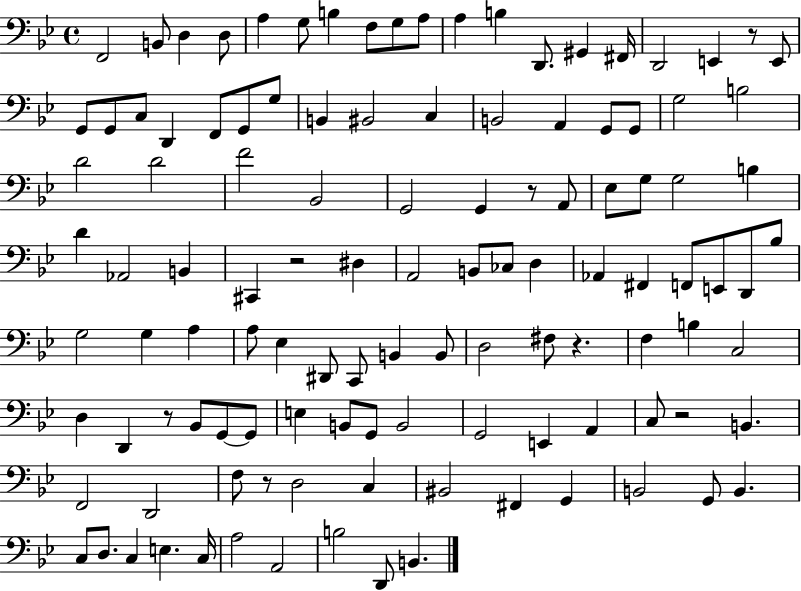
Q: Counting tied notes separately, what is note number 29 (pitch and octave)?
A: B2